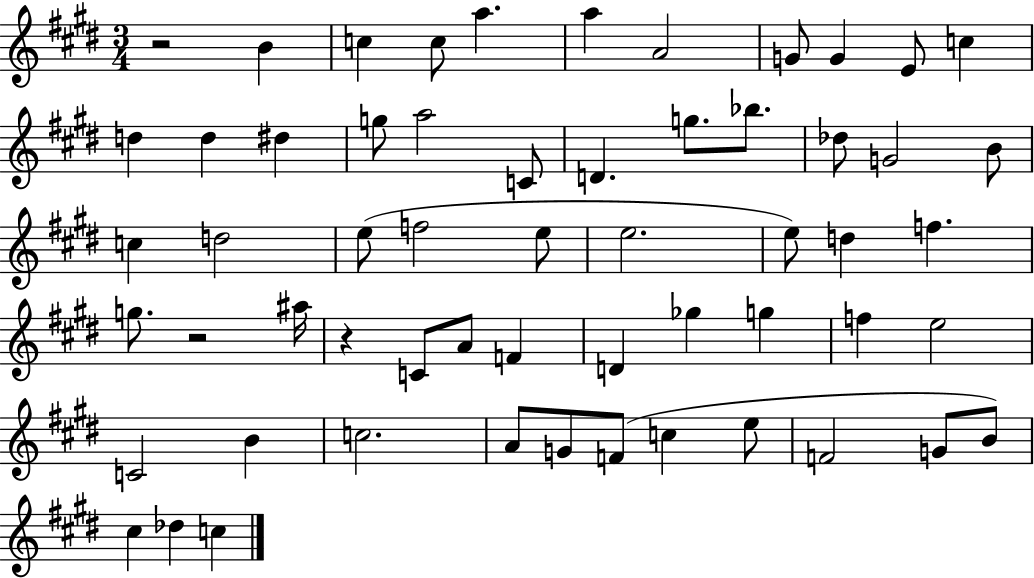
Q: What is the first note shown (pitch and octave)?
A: B4